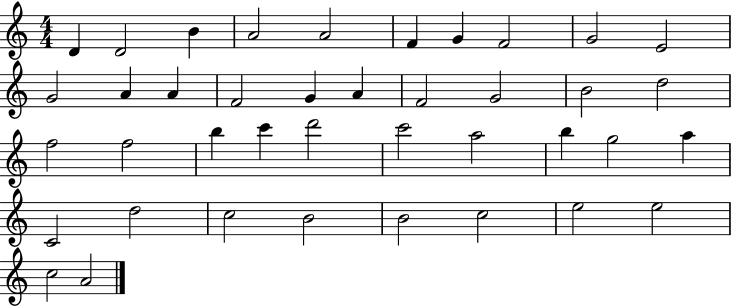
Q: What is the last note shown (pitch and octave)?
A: A4